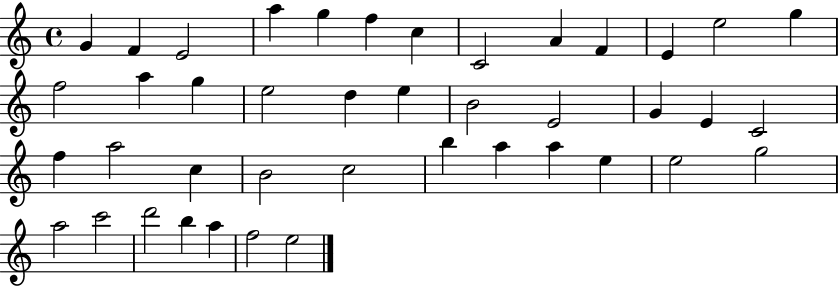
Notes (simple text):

G4/q F4/q E4/h A5/q G5/q F5/q C5/q C4/h A4/q F4/q E4/q E5/h G5/q F5/h A5/q G5/q E5/h D5/q E5/q B4/h E4/h G4/q E4/q C4/h F5/q A5/h C5/q B4/h C5/h B5/q A5/q A5/q E5/q E5/h G5/h A5/h C6/h D6/h B5/q A5/q F5/h E5/h